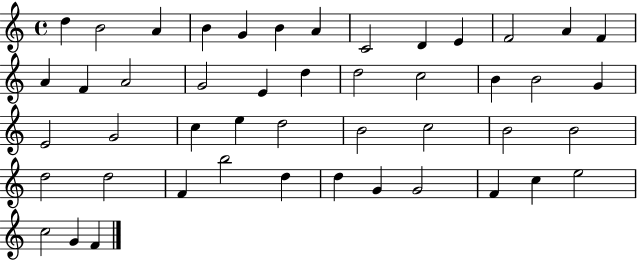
D5/q B4/h A4/q B4/q G4/q B4/q A4/q C4/h D4/q E4/q F4/h A4/q F4/q A4/q F4/q A4/h G4/h E4/q D5/q D5/h C5/h B4/q B4/h G4/q E4/h G4/h C5/q E5/q D5/h B4/h C5/h B4/h B4/h D5/h D5/h F4/q B5/h D5/q D5/q G4/q G4/h F4/q C5/q E5/h C5/h G4/q F4/q